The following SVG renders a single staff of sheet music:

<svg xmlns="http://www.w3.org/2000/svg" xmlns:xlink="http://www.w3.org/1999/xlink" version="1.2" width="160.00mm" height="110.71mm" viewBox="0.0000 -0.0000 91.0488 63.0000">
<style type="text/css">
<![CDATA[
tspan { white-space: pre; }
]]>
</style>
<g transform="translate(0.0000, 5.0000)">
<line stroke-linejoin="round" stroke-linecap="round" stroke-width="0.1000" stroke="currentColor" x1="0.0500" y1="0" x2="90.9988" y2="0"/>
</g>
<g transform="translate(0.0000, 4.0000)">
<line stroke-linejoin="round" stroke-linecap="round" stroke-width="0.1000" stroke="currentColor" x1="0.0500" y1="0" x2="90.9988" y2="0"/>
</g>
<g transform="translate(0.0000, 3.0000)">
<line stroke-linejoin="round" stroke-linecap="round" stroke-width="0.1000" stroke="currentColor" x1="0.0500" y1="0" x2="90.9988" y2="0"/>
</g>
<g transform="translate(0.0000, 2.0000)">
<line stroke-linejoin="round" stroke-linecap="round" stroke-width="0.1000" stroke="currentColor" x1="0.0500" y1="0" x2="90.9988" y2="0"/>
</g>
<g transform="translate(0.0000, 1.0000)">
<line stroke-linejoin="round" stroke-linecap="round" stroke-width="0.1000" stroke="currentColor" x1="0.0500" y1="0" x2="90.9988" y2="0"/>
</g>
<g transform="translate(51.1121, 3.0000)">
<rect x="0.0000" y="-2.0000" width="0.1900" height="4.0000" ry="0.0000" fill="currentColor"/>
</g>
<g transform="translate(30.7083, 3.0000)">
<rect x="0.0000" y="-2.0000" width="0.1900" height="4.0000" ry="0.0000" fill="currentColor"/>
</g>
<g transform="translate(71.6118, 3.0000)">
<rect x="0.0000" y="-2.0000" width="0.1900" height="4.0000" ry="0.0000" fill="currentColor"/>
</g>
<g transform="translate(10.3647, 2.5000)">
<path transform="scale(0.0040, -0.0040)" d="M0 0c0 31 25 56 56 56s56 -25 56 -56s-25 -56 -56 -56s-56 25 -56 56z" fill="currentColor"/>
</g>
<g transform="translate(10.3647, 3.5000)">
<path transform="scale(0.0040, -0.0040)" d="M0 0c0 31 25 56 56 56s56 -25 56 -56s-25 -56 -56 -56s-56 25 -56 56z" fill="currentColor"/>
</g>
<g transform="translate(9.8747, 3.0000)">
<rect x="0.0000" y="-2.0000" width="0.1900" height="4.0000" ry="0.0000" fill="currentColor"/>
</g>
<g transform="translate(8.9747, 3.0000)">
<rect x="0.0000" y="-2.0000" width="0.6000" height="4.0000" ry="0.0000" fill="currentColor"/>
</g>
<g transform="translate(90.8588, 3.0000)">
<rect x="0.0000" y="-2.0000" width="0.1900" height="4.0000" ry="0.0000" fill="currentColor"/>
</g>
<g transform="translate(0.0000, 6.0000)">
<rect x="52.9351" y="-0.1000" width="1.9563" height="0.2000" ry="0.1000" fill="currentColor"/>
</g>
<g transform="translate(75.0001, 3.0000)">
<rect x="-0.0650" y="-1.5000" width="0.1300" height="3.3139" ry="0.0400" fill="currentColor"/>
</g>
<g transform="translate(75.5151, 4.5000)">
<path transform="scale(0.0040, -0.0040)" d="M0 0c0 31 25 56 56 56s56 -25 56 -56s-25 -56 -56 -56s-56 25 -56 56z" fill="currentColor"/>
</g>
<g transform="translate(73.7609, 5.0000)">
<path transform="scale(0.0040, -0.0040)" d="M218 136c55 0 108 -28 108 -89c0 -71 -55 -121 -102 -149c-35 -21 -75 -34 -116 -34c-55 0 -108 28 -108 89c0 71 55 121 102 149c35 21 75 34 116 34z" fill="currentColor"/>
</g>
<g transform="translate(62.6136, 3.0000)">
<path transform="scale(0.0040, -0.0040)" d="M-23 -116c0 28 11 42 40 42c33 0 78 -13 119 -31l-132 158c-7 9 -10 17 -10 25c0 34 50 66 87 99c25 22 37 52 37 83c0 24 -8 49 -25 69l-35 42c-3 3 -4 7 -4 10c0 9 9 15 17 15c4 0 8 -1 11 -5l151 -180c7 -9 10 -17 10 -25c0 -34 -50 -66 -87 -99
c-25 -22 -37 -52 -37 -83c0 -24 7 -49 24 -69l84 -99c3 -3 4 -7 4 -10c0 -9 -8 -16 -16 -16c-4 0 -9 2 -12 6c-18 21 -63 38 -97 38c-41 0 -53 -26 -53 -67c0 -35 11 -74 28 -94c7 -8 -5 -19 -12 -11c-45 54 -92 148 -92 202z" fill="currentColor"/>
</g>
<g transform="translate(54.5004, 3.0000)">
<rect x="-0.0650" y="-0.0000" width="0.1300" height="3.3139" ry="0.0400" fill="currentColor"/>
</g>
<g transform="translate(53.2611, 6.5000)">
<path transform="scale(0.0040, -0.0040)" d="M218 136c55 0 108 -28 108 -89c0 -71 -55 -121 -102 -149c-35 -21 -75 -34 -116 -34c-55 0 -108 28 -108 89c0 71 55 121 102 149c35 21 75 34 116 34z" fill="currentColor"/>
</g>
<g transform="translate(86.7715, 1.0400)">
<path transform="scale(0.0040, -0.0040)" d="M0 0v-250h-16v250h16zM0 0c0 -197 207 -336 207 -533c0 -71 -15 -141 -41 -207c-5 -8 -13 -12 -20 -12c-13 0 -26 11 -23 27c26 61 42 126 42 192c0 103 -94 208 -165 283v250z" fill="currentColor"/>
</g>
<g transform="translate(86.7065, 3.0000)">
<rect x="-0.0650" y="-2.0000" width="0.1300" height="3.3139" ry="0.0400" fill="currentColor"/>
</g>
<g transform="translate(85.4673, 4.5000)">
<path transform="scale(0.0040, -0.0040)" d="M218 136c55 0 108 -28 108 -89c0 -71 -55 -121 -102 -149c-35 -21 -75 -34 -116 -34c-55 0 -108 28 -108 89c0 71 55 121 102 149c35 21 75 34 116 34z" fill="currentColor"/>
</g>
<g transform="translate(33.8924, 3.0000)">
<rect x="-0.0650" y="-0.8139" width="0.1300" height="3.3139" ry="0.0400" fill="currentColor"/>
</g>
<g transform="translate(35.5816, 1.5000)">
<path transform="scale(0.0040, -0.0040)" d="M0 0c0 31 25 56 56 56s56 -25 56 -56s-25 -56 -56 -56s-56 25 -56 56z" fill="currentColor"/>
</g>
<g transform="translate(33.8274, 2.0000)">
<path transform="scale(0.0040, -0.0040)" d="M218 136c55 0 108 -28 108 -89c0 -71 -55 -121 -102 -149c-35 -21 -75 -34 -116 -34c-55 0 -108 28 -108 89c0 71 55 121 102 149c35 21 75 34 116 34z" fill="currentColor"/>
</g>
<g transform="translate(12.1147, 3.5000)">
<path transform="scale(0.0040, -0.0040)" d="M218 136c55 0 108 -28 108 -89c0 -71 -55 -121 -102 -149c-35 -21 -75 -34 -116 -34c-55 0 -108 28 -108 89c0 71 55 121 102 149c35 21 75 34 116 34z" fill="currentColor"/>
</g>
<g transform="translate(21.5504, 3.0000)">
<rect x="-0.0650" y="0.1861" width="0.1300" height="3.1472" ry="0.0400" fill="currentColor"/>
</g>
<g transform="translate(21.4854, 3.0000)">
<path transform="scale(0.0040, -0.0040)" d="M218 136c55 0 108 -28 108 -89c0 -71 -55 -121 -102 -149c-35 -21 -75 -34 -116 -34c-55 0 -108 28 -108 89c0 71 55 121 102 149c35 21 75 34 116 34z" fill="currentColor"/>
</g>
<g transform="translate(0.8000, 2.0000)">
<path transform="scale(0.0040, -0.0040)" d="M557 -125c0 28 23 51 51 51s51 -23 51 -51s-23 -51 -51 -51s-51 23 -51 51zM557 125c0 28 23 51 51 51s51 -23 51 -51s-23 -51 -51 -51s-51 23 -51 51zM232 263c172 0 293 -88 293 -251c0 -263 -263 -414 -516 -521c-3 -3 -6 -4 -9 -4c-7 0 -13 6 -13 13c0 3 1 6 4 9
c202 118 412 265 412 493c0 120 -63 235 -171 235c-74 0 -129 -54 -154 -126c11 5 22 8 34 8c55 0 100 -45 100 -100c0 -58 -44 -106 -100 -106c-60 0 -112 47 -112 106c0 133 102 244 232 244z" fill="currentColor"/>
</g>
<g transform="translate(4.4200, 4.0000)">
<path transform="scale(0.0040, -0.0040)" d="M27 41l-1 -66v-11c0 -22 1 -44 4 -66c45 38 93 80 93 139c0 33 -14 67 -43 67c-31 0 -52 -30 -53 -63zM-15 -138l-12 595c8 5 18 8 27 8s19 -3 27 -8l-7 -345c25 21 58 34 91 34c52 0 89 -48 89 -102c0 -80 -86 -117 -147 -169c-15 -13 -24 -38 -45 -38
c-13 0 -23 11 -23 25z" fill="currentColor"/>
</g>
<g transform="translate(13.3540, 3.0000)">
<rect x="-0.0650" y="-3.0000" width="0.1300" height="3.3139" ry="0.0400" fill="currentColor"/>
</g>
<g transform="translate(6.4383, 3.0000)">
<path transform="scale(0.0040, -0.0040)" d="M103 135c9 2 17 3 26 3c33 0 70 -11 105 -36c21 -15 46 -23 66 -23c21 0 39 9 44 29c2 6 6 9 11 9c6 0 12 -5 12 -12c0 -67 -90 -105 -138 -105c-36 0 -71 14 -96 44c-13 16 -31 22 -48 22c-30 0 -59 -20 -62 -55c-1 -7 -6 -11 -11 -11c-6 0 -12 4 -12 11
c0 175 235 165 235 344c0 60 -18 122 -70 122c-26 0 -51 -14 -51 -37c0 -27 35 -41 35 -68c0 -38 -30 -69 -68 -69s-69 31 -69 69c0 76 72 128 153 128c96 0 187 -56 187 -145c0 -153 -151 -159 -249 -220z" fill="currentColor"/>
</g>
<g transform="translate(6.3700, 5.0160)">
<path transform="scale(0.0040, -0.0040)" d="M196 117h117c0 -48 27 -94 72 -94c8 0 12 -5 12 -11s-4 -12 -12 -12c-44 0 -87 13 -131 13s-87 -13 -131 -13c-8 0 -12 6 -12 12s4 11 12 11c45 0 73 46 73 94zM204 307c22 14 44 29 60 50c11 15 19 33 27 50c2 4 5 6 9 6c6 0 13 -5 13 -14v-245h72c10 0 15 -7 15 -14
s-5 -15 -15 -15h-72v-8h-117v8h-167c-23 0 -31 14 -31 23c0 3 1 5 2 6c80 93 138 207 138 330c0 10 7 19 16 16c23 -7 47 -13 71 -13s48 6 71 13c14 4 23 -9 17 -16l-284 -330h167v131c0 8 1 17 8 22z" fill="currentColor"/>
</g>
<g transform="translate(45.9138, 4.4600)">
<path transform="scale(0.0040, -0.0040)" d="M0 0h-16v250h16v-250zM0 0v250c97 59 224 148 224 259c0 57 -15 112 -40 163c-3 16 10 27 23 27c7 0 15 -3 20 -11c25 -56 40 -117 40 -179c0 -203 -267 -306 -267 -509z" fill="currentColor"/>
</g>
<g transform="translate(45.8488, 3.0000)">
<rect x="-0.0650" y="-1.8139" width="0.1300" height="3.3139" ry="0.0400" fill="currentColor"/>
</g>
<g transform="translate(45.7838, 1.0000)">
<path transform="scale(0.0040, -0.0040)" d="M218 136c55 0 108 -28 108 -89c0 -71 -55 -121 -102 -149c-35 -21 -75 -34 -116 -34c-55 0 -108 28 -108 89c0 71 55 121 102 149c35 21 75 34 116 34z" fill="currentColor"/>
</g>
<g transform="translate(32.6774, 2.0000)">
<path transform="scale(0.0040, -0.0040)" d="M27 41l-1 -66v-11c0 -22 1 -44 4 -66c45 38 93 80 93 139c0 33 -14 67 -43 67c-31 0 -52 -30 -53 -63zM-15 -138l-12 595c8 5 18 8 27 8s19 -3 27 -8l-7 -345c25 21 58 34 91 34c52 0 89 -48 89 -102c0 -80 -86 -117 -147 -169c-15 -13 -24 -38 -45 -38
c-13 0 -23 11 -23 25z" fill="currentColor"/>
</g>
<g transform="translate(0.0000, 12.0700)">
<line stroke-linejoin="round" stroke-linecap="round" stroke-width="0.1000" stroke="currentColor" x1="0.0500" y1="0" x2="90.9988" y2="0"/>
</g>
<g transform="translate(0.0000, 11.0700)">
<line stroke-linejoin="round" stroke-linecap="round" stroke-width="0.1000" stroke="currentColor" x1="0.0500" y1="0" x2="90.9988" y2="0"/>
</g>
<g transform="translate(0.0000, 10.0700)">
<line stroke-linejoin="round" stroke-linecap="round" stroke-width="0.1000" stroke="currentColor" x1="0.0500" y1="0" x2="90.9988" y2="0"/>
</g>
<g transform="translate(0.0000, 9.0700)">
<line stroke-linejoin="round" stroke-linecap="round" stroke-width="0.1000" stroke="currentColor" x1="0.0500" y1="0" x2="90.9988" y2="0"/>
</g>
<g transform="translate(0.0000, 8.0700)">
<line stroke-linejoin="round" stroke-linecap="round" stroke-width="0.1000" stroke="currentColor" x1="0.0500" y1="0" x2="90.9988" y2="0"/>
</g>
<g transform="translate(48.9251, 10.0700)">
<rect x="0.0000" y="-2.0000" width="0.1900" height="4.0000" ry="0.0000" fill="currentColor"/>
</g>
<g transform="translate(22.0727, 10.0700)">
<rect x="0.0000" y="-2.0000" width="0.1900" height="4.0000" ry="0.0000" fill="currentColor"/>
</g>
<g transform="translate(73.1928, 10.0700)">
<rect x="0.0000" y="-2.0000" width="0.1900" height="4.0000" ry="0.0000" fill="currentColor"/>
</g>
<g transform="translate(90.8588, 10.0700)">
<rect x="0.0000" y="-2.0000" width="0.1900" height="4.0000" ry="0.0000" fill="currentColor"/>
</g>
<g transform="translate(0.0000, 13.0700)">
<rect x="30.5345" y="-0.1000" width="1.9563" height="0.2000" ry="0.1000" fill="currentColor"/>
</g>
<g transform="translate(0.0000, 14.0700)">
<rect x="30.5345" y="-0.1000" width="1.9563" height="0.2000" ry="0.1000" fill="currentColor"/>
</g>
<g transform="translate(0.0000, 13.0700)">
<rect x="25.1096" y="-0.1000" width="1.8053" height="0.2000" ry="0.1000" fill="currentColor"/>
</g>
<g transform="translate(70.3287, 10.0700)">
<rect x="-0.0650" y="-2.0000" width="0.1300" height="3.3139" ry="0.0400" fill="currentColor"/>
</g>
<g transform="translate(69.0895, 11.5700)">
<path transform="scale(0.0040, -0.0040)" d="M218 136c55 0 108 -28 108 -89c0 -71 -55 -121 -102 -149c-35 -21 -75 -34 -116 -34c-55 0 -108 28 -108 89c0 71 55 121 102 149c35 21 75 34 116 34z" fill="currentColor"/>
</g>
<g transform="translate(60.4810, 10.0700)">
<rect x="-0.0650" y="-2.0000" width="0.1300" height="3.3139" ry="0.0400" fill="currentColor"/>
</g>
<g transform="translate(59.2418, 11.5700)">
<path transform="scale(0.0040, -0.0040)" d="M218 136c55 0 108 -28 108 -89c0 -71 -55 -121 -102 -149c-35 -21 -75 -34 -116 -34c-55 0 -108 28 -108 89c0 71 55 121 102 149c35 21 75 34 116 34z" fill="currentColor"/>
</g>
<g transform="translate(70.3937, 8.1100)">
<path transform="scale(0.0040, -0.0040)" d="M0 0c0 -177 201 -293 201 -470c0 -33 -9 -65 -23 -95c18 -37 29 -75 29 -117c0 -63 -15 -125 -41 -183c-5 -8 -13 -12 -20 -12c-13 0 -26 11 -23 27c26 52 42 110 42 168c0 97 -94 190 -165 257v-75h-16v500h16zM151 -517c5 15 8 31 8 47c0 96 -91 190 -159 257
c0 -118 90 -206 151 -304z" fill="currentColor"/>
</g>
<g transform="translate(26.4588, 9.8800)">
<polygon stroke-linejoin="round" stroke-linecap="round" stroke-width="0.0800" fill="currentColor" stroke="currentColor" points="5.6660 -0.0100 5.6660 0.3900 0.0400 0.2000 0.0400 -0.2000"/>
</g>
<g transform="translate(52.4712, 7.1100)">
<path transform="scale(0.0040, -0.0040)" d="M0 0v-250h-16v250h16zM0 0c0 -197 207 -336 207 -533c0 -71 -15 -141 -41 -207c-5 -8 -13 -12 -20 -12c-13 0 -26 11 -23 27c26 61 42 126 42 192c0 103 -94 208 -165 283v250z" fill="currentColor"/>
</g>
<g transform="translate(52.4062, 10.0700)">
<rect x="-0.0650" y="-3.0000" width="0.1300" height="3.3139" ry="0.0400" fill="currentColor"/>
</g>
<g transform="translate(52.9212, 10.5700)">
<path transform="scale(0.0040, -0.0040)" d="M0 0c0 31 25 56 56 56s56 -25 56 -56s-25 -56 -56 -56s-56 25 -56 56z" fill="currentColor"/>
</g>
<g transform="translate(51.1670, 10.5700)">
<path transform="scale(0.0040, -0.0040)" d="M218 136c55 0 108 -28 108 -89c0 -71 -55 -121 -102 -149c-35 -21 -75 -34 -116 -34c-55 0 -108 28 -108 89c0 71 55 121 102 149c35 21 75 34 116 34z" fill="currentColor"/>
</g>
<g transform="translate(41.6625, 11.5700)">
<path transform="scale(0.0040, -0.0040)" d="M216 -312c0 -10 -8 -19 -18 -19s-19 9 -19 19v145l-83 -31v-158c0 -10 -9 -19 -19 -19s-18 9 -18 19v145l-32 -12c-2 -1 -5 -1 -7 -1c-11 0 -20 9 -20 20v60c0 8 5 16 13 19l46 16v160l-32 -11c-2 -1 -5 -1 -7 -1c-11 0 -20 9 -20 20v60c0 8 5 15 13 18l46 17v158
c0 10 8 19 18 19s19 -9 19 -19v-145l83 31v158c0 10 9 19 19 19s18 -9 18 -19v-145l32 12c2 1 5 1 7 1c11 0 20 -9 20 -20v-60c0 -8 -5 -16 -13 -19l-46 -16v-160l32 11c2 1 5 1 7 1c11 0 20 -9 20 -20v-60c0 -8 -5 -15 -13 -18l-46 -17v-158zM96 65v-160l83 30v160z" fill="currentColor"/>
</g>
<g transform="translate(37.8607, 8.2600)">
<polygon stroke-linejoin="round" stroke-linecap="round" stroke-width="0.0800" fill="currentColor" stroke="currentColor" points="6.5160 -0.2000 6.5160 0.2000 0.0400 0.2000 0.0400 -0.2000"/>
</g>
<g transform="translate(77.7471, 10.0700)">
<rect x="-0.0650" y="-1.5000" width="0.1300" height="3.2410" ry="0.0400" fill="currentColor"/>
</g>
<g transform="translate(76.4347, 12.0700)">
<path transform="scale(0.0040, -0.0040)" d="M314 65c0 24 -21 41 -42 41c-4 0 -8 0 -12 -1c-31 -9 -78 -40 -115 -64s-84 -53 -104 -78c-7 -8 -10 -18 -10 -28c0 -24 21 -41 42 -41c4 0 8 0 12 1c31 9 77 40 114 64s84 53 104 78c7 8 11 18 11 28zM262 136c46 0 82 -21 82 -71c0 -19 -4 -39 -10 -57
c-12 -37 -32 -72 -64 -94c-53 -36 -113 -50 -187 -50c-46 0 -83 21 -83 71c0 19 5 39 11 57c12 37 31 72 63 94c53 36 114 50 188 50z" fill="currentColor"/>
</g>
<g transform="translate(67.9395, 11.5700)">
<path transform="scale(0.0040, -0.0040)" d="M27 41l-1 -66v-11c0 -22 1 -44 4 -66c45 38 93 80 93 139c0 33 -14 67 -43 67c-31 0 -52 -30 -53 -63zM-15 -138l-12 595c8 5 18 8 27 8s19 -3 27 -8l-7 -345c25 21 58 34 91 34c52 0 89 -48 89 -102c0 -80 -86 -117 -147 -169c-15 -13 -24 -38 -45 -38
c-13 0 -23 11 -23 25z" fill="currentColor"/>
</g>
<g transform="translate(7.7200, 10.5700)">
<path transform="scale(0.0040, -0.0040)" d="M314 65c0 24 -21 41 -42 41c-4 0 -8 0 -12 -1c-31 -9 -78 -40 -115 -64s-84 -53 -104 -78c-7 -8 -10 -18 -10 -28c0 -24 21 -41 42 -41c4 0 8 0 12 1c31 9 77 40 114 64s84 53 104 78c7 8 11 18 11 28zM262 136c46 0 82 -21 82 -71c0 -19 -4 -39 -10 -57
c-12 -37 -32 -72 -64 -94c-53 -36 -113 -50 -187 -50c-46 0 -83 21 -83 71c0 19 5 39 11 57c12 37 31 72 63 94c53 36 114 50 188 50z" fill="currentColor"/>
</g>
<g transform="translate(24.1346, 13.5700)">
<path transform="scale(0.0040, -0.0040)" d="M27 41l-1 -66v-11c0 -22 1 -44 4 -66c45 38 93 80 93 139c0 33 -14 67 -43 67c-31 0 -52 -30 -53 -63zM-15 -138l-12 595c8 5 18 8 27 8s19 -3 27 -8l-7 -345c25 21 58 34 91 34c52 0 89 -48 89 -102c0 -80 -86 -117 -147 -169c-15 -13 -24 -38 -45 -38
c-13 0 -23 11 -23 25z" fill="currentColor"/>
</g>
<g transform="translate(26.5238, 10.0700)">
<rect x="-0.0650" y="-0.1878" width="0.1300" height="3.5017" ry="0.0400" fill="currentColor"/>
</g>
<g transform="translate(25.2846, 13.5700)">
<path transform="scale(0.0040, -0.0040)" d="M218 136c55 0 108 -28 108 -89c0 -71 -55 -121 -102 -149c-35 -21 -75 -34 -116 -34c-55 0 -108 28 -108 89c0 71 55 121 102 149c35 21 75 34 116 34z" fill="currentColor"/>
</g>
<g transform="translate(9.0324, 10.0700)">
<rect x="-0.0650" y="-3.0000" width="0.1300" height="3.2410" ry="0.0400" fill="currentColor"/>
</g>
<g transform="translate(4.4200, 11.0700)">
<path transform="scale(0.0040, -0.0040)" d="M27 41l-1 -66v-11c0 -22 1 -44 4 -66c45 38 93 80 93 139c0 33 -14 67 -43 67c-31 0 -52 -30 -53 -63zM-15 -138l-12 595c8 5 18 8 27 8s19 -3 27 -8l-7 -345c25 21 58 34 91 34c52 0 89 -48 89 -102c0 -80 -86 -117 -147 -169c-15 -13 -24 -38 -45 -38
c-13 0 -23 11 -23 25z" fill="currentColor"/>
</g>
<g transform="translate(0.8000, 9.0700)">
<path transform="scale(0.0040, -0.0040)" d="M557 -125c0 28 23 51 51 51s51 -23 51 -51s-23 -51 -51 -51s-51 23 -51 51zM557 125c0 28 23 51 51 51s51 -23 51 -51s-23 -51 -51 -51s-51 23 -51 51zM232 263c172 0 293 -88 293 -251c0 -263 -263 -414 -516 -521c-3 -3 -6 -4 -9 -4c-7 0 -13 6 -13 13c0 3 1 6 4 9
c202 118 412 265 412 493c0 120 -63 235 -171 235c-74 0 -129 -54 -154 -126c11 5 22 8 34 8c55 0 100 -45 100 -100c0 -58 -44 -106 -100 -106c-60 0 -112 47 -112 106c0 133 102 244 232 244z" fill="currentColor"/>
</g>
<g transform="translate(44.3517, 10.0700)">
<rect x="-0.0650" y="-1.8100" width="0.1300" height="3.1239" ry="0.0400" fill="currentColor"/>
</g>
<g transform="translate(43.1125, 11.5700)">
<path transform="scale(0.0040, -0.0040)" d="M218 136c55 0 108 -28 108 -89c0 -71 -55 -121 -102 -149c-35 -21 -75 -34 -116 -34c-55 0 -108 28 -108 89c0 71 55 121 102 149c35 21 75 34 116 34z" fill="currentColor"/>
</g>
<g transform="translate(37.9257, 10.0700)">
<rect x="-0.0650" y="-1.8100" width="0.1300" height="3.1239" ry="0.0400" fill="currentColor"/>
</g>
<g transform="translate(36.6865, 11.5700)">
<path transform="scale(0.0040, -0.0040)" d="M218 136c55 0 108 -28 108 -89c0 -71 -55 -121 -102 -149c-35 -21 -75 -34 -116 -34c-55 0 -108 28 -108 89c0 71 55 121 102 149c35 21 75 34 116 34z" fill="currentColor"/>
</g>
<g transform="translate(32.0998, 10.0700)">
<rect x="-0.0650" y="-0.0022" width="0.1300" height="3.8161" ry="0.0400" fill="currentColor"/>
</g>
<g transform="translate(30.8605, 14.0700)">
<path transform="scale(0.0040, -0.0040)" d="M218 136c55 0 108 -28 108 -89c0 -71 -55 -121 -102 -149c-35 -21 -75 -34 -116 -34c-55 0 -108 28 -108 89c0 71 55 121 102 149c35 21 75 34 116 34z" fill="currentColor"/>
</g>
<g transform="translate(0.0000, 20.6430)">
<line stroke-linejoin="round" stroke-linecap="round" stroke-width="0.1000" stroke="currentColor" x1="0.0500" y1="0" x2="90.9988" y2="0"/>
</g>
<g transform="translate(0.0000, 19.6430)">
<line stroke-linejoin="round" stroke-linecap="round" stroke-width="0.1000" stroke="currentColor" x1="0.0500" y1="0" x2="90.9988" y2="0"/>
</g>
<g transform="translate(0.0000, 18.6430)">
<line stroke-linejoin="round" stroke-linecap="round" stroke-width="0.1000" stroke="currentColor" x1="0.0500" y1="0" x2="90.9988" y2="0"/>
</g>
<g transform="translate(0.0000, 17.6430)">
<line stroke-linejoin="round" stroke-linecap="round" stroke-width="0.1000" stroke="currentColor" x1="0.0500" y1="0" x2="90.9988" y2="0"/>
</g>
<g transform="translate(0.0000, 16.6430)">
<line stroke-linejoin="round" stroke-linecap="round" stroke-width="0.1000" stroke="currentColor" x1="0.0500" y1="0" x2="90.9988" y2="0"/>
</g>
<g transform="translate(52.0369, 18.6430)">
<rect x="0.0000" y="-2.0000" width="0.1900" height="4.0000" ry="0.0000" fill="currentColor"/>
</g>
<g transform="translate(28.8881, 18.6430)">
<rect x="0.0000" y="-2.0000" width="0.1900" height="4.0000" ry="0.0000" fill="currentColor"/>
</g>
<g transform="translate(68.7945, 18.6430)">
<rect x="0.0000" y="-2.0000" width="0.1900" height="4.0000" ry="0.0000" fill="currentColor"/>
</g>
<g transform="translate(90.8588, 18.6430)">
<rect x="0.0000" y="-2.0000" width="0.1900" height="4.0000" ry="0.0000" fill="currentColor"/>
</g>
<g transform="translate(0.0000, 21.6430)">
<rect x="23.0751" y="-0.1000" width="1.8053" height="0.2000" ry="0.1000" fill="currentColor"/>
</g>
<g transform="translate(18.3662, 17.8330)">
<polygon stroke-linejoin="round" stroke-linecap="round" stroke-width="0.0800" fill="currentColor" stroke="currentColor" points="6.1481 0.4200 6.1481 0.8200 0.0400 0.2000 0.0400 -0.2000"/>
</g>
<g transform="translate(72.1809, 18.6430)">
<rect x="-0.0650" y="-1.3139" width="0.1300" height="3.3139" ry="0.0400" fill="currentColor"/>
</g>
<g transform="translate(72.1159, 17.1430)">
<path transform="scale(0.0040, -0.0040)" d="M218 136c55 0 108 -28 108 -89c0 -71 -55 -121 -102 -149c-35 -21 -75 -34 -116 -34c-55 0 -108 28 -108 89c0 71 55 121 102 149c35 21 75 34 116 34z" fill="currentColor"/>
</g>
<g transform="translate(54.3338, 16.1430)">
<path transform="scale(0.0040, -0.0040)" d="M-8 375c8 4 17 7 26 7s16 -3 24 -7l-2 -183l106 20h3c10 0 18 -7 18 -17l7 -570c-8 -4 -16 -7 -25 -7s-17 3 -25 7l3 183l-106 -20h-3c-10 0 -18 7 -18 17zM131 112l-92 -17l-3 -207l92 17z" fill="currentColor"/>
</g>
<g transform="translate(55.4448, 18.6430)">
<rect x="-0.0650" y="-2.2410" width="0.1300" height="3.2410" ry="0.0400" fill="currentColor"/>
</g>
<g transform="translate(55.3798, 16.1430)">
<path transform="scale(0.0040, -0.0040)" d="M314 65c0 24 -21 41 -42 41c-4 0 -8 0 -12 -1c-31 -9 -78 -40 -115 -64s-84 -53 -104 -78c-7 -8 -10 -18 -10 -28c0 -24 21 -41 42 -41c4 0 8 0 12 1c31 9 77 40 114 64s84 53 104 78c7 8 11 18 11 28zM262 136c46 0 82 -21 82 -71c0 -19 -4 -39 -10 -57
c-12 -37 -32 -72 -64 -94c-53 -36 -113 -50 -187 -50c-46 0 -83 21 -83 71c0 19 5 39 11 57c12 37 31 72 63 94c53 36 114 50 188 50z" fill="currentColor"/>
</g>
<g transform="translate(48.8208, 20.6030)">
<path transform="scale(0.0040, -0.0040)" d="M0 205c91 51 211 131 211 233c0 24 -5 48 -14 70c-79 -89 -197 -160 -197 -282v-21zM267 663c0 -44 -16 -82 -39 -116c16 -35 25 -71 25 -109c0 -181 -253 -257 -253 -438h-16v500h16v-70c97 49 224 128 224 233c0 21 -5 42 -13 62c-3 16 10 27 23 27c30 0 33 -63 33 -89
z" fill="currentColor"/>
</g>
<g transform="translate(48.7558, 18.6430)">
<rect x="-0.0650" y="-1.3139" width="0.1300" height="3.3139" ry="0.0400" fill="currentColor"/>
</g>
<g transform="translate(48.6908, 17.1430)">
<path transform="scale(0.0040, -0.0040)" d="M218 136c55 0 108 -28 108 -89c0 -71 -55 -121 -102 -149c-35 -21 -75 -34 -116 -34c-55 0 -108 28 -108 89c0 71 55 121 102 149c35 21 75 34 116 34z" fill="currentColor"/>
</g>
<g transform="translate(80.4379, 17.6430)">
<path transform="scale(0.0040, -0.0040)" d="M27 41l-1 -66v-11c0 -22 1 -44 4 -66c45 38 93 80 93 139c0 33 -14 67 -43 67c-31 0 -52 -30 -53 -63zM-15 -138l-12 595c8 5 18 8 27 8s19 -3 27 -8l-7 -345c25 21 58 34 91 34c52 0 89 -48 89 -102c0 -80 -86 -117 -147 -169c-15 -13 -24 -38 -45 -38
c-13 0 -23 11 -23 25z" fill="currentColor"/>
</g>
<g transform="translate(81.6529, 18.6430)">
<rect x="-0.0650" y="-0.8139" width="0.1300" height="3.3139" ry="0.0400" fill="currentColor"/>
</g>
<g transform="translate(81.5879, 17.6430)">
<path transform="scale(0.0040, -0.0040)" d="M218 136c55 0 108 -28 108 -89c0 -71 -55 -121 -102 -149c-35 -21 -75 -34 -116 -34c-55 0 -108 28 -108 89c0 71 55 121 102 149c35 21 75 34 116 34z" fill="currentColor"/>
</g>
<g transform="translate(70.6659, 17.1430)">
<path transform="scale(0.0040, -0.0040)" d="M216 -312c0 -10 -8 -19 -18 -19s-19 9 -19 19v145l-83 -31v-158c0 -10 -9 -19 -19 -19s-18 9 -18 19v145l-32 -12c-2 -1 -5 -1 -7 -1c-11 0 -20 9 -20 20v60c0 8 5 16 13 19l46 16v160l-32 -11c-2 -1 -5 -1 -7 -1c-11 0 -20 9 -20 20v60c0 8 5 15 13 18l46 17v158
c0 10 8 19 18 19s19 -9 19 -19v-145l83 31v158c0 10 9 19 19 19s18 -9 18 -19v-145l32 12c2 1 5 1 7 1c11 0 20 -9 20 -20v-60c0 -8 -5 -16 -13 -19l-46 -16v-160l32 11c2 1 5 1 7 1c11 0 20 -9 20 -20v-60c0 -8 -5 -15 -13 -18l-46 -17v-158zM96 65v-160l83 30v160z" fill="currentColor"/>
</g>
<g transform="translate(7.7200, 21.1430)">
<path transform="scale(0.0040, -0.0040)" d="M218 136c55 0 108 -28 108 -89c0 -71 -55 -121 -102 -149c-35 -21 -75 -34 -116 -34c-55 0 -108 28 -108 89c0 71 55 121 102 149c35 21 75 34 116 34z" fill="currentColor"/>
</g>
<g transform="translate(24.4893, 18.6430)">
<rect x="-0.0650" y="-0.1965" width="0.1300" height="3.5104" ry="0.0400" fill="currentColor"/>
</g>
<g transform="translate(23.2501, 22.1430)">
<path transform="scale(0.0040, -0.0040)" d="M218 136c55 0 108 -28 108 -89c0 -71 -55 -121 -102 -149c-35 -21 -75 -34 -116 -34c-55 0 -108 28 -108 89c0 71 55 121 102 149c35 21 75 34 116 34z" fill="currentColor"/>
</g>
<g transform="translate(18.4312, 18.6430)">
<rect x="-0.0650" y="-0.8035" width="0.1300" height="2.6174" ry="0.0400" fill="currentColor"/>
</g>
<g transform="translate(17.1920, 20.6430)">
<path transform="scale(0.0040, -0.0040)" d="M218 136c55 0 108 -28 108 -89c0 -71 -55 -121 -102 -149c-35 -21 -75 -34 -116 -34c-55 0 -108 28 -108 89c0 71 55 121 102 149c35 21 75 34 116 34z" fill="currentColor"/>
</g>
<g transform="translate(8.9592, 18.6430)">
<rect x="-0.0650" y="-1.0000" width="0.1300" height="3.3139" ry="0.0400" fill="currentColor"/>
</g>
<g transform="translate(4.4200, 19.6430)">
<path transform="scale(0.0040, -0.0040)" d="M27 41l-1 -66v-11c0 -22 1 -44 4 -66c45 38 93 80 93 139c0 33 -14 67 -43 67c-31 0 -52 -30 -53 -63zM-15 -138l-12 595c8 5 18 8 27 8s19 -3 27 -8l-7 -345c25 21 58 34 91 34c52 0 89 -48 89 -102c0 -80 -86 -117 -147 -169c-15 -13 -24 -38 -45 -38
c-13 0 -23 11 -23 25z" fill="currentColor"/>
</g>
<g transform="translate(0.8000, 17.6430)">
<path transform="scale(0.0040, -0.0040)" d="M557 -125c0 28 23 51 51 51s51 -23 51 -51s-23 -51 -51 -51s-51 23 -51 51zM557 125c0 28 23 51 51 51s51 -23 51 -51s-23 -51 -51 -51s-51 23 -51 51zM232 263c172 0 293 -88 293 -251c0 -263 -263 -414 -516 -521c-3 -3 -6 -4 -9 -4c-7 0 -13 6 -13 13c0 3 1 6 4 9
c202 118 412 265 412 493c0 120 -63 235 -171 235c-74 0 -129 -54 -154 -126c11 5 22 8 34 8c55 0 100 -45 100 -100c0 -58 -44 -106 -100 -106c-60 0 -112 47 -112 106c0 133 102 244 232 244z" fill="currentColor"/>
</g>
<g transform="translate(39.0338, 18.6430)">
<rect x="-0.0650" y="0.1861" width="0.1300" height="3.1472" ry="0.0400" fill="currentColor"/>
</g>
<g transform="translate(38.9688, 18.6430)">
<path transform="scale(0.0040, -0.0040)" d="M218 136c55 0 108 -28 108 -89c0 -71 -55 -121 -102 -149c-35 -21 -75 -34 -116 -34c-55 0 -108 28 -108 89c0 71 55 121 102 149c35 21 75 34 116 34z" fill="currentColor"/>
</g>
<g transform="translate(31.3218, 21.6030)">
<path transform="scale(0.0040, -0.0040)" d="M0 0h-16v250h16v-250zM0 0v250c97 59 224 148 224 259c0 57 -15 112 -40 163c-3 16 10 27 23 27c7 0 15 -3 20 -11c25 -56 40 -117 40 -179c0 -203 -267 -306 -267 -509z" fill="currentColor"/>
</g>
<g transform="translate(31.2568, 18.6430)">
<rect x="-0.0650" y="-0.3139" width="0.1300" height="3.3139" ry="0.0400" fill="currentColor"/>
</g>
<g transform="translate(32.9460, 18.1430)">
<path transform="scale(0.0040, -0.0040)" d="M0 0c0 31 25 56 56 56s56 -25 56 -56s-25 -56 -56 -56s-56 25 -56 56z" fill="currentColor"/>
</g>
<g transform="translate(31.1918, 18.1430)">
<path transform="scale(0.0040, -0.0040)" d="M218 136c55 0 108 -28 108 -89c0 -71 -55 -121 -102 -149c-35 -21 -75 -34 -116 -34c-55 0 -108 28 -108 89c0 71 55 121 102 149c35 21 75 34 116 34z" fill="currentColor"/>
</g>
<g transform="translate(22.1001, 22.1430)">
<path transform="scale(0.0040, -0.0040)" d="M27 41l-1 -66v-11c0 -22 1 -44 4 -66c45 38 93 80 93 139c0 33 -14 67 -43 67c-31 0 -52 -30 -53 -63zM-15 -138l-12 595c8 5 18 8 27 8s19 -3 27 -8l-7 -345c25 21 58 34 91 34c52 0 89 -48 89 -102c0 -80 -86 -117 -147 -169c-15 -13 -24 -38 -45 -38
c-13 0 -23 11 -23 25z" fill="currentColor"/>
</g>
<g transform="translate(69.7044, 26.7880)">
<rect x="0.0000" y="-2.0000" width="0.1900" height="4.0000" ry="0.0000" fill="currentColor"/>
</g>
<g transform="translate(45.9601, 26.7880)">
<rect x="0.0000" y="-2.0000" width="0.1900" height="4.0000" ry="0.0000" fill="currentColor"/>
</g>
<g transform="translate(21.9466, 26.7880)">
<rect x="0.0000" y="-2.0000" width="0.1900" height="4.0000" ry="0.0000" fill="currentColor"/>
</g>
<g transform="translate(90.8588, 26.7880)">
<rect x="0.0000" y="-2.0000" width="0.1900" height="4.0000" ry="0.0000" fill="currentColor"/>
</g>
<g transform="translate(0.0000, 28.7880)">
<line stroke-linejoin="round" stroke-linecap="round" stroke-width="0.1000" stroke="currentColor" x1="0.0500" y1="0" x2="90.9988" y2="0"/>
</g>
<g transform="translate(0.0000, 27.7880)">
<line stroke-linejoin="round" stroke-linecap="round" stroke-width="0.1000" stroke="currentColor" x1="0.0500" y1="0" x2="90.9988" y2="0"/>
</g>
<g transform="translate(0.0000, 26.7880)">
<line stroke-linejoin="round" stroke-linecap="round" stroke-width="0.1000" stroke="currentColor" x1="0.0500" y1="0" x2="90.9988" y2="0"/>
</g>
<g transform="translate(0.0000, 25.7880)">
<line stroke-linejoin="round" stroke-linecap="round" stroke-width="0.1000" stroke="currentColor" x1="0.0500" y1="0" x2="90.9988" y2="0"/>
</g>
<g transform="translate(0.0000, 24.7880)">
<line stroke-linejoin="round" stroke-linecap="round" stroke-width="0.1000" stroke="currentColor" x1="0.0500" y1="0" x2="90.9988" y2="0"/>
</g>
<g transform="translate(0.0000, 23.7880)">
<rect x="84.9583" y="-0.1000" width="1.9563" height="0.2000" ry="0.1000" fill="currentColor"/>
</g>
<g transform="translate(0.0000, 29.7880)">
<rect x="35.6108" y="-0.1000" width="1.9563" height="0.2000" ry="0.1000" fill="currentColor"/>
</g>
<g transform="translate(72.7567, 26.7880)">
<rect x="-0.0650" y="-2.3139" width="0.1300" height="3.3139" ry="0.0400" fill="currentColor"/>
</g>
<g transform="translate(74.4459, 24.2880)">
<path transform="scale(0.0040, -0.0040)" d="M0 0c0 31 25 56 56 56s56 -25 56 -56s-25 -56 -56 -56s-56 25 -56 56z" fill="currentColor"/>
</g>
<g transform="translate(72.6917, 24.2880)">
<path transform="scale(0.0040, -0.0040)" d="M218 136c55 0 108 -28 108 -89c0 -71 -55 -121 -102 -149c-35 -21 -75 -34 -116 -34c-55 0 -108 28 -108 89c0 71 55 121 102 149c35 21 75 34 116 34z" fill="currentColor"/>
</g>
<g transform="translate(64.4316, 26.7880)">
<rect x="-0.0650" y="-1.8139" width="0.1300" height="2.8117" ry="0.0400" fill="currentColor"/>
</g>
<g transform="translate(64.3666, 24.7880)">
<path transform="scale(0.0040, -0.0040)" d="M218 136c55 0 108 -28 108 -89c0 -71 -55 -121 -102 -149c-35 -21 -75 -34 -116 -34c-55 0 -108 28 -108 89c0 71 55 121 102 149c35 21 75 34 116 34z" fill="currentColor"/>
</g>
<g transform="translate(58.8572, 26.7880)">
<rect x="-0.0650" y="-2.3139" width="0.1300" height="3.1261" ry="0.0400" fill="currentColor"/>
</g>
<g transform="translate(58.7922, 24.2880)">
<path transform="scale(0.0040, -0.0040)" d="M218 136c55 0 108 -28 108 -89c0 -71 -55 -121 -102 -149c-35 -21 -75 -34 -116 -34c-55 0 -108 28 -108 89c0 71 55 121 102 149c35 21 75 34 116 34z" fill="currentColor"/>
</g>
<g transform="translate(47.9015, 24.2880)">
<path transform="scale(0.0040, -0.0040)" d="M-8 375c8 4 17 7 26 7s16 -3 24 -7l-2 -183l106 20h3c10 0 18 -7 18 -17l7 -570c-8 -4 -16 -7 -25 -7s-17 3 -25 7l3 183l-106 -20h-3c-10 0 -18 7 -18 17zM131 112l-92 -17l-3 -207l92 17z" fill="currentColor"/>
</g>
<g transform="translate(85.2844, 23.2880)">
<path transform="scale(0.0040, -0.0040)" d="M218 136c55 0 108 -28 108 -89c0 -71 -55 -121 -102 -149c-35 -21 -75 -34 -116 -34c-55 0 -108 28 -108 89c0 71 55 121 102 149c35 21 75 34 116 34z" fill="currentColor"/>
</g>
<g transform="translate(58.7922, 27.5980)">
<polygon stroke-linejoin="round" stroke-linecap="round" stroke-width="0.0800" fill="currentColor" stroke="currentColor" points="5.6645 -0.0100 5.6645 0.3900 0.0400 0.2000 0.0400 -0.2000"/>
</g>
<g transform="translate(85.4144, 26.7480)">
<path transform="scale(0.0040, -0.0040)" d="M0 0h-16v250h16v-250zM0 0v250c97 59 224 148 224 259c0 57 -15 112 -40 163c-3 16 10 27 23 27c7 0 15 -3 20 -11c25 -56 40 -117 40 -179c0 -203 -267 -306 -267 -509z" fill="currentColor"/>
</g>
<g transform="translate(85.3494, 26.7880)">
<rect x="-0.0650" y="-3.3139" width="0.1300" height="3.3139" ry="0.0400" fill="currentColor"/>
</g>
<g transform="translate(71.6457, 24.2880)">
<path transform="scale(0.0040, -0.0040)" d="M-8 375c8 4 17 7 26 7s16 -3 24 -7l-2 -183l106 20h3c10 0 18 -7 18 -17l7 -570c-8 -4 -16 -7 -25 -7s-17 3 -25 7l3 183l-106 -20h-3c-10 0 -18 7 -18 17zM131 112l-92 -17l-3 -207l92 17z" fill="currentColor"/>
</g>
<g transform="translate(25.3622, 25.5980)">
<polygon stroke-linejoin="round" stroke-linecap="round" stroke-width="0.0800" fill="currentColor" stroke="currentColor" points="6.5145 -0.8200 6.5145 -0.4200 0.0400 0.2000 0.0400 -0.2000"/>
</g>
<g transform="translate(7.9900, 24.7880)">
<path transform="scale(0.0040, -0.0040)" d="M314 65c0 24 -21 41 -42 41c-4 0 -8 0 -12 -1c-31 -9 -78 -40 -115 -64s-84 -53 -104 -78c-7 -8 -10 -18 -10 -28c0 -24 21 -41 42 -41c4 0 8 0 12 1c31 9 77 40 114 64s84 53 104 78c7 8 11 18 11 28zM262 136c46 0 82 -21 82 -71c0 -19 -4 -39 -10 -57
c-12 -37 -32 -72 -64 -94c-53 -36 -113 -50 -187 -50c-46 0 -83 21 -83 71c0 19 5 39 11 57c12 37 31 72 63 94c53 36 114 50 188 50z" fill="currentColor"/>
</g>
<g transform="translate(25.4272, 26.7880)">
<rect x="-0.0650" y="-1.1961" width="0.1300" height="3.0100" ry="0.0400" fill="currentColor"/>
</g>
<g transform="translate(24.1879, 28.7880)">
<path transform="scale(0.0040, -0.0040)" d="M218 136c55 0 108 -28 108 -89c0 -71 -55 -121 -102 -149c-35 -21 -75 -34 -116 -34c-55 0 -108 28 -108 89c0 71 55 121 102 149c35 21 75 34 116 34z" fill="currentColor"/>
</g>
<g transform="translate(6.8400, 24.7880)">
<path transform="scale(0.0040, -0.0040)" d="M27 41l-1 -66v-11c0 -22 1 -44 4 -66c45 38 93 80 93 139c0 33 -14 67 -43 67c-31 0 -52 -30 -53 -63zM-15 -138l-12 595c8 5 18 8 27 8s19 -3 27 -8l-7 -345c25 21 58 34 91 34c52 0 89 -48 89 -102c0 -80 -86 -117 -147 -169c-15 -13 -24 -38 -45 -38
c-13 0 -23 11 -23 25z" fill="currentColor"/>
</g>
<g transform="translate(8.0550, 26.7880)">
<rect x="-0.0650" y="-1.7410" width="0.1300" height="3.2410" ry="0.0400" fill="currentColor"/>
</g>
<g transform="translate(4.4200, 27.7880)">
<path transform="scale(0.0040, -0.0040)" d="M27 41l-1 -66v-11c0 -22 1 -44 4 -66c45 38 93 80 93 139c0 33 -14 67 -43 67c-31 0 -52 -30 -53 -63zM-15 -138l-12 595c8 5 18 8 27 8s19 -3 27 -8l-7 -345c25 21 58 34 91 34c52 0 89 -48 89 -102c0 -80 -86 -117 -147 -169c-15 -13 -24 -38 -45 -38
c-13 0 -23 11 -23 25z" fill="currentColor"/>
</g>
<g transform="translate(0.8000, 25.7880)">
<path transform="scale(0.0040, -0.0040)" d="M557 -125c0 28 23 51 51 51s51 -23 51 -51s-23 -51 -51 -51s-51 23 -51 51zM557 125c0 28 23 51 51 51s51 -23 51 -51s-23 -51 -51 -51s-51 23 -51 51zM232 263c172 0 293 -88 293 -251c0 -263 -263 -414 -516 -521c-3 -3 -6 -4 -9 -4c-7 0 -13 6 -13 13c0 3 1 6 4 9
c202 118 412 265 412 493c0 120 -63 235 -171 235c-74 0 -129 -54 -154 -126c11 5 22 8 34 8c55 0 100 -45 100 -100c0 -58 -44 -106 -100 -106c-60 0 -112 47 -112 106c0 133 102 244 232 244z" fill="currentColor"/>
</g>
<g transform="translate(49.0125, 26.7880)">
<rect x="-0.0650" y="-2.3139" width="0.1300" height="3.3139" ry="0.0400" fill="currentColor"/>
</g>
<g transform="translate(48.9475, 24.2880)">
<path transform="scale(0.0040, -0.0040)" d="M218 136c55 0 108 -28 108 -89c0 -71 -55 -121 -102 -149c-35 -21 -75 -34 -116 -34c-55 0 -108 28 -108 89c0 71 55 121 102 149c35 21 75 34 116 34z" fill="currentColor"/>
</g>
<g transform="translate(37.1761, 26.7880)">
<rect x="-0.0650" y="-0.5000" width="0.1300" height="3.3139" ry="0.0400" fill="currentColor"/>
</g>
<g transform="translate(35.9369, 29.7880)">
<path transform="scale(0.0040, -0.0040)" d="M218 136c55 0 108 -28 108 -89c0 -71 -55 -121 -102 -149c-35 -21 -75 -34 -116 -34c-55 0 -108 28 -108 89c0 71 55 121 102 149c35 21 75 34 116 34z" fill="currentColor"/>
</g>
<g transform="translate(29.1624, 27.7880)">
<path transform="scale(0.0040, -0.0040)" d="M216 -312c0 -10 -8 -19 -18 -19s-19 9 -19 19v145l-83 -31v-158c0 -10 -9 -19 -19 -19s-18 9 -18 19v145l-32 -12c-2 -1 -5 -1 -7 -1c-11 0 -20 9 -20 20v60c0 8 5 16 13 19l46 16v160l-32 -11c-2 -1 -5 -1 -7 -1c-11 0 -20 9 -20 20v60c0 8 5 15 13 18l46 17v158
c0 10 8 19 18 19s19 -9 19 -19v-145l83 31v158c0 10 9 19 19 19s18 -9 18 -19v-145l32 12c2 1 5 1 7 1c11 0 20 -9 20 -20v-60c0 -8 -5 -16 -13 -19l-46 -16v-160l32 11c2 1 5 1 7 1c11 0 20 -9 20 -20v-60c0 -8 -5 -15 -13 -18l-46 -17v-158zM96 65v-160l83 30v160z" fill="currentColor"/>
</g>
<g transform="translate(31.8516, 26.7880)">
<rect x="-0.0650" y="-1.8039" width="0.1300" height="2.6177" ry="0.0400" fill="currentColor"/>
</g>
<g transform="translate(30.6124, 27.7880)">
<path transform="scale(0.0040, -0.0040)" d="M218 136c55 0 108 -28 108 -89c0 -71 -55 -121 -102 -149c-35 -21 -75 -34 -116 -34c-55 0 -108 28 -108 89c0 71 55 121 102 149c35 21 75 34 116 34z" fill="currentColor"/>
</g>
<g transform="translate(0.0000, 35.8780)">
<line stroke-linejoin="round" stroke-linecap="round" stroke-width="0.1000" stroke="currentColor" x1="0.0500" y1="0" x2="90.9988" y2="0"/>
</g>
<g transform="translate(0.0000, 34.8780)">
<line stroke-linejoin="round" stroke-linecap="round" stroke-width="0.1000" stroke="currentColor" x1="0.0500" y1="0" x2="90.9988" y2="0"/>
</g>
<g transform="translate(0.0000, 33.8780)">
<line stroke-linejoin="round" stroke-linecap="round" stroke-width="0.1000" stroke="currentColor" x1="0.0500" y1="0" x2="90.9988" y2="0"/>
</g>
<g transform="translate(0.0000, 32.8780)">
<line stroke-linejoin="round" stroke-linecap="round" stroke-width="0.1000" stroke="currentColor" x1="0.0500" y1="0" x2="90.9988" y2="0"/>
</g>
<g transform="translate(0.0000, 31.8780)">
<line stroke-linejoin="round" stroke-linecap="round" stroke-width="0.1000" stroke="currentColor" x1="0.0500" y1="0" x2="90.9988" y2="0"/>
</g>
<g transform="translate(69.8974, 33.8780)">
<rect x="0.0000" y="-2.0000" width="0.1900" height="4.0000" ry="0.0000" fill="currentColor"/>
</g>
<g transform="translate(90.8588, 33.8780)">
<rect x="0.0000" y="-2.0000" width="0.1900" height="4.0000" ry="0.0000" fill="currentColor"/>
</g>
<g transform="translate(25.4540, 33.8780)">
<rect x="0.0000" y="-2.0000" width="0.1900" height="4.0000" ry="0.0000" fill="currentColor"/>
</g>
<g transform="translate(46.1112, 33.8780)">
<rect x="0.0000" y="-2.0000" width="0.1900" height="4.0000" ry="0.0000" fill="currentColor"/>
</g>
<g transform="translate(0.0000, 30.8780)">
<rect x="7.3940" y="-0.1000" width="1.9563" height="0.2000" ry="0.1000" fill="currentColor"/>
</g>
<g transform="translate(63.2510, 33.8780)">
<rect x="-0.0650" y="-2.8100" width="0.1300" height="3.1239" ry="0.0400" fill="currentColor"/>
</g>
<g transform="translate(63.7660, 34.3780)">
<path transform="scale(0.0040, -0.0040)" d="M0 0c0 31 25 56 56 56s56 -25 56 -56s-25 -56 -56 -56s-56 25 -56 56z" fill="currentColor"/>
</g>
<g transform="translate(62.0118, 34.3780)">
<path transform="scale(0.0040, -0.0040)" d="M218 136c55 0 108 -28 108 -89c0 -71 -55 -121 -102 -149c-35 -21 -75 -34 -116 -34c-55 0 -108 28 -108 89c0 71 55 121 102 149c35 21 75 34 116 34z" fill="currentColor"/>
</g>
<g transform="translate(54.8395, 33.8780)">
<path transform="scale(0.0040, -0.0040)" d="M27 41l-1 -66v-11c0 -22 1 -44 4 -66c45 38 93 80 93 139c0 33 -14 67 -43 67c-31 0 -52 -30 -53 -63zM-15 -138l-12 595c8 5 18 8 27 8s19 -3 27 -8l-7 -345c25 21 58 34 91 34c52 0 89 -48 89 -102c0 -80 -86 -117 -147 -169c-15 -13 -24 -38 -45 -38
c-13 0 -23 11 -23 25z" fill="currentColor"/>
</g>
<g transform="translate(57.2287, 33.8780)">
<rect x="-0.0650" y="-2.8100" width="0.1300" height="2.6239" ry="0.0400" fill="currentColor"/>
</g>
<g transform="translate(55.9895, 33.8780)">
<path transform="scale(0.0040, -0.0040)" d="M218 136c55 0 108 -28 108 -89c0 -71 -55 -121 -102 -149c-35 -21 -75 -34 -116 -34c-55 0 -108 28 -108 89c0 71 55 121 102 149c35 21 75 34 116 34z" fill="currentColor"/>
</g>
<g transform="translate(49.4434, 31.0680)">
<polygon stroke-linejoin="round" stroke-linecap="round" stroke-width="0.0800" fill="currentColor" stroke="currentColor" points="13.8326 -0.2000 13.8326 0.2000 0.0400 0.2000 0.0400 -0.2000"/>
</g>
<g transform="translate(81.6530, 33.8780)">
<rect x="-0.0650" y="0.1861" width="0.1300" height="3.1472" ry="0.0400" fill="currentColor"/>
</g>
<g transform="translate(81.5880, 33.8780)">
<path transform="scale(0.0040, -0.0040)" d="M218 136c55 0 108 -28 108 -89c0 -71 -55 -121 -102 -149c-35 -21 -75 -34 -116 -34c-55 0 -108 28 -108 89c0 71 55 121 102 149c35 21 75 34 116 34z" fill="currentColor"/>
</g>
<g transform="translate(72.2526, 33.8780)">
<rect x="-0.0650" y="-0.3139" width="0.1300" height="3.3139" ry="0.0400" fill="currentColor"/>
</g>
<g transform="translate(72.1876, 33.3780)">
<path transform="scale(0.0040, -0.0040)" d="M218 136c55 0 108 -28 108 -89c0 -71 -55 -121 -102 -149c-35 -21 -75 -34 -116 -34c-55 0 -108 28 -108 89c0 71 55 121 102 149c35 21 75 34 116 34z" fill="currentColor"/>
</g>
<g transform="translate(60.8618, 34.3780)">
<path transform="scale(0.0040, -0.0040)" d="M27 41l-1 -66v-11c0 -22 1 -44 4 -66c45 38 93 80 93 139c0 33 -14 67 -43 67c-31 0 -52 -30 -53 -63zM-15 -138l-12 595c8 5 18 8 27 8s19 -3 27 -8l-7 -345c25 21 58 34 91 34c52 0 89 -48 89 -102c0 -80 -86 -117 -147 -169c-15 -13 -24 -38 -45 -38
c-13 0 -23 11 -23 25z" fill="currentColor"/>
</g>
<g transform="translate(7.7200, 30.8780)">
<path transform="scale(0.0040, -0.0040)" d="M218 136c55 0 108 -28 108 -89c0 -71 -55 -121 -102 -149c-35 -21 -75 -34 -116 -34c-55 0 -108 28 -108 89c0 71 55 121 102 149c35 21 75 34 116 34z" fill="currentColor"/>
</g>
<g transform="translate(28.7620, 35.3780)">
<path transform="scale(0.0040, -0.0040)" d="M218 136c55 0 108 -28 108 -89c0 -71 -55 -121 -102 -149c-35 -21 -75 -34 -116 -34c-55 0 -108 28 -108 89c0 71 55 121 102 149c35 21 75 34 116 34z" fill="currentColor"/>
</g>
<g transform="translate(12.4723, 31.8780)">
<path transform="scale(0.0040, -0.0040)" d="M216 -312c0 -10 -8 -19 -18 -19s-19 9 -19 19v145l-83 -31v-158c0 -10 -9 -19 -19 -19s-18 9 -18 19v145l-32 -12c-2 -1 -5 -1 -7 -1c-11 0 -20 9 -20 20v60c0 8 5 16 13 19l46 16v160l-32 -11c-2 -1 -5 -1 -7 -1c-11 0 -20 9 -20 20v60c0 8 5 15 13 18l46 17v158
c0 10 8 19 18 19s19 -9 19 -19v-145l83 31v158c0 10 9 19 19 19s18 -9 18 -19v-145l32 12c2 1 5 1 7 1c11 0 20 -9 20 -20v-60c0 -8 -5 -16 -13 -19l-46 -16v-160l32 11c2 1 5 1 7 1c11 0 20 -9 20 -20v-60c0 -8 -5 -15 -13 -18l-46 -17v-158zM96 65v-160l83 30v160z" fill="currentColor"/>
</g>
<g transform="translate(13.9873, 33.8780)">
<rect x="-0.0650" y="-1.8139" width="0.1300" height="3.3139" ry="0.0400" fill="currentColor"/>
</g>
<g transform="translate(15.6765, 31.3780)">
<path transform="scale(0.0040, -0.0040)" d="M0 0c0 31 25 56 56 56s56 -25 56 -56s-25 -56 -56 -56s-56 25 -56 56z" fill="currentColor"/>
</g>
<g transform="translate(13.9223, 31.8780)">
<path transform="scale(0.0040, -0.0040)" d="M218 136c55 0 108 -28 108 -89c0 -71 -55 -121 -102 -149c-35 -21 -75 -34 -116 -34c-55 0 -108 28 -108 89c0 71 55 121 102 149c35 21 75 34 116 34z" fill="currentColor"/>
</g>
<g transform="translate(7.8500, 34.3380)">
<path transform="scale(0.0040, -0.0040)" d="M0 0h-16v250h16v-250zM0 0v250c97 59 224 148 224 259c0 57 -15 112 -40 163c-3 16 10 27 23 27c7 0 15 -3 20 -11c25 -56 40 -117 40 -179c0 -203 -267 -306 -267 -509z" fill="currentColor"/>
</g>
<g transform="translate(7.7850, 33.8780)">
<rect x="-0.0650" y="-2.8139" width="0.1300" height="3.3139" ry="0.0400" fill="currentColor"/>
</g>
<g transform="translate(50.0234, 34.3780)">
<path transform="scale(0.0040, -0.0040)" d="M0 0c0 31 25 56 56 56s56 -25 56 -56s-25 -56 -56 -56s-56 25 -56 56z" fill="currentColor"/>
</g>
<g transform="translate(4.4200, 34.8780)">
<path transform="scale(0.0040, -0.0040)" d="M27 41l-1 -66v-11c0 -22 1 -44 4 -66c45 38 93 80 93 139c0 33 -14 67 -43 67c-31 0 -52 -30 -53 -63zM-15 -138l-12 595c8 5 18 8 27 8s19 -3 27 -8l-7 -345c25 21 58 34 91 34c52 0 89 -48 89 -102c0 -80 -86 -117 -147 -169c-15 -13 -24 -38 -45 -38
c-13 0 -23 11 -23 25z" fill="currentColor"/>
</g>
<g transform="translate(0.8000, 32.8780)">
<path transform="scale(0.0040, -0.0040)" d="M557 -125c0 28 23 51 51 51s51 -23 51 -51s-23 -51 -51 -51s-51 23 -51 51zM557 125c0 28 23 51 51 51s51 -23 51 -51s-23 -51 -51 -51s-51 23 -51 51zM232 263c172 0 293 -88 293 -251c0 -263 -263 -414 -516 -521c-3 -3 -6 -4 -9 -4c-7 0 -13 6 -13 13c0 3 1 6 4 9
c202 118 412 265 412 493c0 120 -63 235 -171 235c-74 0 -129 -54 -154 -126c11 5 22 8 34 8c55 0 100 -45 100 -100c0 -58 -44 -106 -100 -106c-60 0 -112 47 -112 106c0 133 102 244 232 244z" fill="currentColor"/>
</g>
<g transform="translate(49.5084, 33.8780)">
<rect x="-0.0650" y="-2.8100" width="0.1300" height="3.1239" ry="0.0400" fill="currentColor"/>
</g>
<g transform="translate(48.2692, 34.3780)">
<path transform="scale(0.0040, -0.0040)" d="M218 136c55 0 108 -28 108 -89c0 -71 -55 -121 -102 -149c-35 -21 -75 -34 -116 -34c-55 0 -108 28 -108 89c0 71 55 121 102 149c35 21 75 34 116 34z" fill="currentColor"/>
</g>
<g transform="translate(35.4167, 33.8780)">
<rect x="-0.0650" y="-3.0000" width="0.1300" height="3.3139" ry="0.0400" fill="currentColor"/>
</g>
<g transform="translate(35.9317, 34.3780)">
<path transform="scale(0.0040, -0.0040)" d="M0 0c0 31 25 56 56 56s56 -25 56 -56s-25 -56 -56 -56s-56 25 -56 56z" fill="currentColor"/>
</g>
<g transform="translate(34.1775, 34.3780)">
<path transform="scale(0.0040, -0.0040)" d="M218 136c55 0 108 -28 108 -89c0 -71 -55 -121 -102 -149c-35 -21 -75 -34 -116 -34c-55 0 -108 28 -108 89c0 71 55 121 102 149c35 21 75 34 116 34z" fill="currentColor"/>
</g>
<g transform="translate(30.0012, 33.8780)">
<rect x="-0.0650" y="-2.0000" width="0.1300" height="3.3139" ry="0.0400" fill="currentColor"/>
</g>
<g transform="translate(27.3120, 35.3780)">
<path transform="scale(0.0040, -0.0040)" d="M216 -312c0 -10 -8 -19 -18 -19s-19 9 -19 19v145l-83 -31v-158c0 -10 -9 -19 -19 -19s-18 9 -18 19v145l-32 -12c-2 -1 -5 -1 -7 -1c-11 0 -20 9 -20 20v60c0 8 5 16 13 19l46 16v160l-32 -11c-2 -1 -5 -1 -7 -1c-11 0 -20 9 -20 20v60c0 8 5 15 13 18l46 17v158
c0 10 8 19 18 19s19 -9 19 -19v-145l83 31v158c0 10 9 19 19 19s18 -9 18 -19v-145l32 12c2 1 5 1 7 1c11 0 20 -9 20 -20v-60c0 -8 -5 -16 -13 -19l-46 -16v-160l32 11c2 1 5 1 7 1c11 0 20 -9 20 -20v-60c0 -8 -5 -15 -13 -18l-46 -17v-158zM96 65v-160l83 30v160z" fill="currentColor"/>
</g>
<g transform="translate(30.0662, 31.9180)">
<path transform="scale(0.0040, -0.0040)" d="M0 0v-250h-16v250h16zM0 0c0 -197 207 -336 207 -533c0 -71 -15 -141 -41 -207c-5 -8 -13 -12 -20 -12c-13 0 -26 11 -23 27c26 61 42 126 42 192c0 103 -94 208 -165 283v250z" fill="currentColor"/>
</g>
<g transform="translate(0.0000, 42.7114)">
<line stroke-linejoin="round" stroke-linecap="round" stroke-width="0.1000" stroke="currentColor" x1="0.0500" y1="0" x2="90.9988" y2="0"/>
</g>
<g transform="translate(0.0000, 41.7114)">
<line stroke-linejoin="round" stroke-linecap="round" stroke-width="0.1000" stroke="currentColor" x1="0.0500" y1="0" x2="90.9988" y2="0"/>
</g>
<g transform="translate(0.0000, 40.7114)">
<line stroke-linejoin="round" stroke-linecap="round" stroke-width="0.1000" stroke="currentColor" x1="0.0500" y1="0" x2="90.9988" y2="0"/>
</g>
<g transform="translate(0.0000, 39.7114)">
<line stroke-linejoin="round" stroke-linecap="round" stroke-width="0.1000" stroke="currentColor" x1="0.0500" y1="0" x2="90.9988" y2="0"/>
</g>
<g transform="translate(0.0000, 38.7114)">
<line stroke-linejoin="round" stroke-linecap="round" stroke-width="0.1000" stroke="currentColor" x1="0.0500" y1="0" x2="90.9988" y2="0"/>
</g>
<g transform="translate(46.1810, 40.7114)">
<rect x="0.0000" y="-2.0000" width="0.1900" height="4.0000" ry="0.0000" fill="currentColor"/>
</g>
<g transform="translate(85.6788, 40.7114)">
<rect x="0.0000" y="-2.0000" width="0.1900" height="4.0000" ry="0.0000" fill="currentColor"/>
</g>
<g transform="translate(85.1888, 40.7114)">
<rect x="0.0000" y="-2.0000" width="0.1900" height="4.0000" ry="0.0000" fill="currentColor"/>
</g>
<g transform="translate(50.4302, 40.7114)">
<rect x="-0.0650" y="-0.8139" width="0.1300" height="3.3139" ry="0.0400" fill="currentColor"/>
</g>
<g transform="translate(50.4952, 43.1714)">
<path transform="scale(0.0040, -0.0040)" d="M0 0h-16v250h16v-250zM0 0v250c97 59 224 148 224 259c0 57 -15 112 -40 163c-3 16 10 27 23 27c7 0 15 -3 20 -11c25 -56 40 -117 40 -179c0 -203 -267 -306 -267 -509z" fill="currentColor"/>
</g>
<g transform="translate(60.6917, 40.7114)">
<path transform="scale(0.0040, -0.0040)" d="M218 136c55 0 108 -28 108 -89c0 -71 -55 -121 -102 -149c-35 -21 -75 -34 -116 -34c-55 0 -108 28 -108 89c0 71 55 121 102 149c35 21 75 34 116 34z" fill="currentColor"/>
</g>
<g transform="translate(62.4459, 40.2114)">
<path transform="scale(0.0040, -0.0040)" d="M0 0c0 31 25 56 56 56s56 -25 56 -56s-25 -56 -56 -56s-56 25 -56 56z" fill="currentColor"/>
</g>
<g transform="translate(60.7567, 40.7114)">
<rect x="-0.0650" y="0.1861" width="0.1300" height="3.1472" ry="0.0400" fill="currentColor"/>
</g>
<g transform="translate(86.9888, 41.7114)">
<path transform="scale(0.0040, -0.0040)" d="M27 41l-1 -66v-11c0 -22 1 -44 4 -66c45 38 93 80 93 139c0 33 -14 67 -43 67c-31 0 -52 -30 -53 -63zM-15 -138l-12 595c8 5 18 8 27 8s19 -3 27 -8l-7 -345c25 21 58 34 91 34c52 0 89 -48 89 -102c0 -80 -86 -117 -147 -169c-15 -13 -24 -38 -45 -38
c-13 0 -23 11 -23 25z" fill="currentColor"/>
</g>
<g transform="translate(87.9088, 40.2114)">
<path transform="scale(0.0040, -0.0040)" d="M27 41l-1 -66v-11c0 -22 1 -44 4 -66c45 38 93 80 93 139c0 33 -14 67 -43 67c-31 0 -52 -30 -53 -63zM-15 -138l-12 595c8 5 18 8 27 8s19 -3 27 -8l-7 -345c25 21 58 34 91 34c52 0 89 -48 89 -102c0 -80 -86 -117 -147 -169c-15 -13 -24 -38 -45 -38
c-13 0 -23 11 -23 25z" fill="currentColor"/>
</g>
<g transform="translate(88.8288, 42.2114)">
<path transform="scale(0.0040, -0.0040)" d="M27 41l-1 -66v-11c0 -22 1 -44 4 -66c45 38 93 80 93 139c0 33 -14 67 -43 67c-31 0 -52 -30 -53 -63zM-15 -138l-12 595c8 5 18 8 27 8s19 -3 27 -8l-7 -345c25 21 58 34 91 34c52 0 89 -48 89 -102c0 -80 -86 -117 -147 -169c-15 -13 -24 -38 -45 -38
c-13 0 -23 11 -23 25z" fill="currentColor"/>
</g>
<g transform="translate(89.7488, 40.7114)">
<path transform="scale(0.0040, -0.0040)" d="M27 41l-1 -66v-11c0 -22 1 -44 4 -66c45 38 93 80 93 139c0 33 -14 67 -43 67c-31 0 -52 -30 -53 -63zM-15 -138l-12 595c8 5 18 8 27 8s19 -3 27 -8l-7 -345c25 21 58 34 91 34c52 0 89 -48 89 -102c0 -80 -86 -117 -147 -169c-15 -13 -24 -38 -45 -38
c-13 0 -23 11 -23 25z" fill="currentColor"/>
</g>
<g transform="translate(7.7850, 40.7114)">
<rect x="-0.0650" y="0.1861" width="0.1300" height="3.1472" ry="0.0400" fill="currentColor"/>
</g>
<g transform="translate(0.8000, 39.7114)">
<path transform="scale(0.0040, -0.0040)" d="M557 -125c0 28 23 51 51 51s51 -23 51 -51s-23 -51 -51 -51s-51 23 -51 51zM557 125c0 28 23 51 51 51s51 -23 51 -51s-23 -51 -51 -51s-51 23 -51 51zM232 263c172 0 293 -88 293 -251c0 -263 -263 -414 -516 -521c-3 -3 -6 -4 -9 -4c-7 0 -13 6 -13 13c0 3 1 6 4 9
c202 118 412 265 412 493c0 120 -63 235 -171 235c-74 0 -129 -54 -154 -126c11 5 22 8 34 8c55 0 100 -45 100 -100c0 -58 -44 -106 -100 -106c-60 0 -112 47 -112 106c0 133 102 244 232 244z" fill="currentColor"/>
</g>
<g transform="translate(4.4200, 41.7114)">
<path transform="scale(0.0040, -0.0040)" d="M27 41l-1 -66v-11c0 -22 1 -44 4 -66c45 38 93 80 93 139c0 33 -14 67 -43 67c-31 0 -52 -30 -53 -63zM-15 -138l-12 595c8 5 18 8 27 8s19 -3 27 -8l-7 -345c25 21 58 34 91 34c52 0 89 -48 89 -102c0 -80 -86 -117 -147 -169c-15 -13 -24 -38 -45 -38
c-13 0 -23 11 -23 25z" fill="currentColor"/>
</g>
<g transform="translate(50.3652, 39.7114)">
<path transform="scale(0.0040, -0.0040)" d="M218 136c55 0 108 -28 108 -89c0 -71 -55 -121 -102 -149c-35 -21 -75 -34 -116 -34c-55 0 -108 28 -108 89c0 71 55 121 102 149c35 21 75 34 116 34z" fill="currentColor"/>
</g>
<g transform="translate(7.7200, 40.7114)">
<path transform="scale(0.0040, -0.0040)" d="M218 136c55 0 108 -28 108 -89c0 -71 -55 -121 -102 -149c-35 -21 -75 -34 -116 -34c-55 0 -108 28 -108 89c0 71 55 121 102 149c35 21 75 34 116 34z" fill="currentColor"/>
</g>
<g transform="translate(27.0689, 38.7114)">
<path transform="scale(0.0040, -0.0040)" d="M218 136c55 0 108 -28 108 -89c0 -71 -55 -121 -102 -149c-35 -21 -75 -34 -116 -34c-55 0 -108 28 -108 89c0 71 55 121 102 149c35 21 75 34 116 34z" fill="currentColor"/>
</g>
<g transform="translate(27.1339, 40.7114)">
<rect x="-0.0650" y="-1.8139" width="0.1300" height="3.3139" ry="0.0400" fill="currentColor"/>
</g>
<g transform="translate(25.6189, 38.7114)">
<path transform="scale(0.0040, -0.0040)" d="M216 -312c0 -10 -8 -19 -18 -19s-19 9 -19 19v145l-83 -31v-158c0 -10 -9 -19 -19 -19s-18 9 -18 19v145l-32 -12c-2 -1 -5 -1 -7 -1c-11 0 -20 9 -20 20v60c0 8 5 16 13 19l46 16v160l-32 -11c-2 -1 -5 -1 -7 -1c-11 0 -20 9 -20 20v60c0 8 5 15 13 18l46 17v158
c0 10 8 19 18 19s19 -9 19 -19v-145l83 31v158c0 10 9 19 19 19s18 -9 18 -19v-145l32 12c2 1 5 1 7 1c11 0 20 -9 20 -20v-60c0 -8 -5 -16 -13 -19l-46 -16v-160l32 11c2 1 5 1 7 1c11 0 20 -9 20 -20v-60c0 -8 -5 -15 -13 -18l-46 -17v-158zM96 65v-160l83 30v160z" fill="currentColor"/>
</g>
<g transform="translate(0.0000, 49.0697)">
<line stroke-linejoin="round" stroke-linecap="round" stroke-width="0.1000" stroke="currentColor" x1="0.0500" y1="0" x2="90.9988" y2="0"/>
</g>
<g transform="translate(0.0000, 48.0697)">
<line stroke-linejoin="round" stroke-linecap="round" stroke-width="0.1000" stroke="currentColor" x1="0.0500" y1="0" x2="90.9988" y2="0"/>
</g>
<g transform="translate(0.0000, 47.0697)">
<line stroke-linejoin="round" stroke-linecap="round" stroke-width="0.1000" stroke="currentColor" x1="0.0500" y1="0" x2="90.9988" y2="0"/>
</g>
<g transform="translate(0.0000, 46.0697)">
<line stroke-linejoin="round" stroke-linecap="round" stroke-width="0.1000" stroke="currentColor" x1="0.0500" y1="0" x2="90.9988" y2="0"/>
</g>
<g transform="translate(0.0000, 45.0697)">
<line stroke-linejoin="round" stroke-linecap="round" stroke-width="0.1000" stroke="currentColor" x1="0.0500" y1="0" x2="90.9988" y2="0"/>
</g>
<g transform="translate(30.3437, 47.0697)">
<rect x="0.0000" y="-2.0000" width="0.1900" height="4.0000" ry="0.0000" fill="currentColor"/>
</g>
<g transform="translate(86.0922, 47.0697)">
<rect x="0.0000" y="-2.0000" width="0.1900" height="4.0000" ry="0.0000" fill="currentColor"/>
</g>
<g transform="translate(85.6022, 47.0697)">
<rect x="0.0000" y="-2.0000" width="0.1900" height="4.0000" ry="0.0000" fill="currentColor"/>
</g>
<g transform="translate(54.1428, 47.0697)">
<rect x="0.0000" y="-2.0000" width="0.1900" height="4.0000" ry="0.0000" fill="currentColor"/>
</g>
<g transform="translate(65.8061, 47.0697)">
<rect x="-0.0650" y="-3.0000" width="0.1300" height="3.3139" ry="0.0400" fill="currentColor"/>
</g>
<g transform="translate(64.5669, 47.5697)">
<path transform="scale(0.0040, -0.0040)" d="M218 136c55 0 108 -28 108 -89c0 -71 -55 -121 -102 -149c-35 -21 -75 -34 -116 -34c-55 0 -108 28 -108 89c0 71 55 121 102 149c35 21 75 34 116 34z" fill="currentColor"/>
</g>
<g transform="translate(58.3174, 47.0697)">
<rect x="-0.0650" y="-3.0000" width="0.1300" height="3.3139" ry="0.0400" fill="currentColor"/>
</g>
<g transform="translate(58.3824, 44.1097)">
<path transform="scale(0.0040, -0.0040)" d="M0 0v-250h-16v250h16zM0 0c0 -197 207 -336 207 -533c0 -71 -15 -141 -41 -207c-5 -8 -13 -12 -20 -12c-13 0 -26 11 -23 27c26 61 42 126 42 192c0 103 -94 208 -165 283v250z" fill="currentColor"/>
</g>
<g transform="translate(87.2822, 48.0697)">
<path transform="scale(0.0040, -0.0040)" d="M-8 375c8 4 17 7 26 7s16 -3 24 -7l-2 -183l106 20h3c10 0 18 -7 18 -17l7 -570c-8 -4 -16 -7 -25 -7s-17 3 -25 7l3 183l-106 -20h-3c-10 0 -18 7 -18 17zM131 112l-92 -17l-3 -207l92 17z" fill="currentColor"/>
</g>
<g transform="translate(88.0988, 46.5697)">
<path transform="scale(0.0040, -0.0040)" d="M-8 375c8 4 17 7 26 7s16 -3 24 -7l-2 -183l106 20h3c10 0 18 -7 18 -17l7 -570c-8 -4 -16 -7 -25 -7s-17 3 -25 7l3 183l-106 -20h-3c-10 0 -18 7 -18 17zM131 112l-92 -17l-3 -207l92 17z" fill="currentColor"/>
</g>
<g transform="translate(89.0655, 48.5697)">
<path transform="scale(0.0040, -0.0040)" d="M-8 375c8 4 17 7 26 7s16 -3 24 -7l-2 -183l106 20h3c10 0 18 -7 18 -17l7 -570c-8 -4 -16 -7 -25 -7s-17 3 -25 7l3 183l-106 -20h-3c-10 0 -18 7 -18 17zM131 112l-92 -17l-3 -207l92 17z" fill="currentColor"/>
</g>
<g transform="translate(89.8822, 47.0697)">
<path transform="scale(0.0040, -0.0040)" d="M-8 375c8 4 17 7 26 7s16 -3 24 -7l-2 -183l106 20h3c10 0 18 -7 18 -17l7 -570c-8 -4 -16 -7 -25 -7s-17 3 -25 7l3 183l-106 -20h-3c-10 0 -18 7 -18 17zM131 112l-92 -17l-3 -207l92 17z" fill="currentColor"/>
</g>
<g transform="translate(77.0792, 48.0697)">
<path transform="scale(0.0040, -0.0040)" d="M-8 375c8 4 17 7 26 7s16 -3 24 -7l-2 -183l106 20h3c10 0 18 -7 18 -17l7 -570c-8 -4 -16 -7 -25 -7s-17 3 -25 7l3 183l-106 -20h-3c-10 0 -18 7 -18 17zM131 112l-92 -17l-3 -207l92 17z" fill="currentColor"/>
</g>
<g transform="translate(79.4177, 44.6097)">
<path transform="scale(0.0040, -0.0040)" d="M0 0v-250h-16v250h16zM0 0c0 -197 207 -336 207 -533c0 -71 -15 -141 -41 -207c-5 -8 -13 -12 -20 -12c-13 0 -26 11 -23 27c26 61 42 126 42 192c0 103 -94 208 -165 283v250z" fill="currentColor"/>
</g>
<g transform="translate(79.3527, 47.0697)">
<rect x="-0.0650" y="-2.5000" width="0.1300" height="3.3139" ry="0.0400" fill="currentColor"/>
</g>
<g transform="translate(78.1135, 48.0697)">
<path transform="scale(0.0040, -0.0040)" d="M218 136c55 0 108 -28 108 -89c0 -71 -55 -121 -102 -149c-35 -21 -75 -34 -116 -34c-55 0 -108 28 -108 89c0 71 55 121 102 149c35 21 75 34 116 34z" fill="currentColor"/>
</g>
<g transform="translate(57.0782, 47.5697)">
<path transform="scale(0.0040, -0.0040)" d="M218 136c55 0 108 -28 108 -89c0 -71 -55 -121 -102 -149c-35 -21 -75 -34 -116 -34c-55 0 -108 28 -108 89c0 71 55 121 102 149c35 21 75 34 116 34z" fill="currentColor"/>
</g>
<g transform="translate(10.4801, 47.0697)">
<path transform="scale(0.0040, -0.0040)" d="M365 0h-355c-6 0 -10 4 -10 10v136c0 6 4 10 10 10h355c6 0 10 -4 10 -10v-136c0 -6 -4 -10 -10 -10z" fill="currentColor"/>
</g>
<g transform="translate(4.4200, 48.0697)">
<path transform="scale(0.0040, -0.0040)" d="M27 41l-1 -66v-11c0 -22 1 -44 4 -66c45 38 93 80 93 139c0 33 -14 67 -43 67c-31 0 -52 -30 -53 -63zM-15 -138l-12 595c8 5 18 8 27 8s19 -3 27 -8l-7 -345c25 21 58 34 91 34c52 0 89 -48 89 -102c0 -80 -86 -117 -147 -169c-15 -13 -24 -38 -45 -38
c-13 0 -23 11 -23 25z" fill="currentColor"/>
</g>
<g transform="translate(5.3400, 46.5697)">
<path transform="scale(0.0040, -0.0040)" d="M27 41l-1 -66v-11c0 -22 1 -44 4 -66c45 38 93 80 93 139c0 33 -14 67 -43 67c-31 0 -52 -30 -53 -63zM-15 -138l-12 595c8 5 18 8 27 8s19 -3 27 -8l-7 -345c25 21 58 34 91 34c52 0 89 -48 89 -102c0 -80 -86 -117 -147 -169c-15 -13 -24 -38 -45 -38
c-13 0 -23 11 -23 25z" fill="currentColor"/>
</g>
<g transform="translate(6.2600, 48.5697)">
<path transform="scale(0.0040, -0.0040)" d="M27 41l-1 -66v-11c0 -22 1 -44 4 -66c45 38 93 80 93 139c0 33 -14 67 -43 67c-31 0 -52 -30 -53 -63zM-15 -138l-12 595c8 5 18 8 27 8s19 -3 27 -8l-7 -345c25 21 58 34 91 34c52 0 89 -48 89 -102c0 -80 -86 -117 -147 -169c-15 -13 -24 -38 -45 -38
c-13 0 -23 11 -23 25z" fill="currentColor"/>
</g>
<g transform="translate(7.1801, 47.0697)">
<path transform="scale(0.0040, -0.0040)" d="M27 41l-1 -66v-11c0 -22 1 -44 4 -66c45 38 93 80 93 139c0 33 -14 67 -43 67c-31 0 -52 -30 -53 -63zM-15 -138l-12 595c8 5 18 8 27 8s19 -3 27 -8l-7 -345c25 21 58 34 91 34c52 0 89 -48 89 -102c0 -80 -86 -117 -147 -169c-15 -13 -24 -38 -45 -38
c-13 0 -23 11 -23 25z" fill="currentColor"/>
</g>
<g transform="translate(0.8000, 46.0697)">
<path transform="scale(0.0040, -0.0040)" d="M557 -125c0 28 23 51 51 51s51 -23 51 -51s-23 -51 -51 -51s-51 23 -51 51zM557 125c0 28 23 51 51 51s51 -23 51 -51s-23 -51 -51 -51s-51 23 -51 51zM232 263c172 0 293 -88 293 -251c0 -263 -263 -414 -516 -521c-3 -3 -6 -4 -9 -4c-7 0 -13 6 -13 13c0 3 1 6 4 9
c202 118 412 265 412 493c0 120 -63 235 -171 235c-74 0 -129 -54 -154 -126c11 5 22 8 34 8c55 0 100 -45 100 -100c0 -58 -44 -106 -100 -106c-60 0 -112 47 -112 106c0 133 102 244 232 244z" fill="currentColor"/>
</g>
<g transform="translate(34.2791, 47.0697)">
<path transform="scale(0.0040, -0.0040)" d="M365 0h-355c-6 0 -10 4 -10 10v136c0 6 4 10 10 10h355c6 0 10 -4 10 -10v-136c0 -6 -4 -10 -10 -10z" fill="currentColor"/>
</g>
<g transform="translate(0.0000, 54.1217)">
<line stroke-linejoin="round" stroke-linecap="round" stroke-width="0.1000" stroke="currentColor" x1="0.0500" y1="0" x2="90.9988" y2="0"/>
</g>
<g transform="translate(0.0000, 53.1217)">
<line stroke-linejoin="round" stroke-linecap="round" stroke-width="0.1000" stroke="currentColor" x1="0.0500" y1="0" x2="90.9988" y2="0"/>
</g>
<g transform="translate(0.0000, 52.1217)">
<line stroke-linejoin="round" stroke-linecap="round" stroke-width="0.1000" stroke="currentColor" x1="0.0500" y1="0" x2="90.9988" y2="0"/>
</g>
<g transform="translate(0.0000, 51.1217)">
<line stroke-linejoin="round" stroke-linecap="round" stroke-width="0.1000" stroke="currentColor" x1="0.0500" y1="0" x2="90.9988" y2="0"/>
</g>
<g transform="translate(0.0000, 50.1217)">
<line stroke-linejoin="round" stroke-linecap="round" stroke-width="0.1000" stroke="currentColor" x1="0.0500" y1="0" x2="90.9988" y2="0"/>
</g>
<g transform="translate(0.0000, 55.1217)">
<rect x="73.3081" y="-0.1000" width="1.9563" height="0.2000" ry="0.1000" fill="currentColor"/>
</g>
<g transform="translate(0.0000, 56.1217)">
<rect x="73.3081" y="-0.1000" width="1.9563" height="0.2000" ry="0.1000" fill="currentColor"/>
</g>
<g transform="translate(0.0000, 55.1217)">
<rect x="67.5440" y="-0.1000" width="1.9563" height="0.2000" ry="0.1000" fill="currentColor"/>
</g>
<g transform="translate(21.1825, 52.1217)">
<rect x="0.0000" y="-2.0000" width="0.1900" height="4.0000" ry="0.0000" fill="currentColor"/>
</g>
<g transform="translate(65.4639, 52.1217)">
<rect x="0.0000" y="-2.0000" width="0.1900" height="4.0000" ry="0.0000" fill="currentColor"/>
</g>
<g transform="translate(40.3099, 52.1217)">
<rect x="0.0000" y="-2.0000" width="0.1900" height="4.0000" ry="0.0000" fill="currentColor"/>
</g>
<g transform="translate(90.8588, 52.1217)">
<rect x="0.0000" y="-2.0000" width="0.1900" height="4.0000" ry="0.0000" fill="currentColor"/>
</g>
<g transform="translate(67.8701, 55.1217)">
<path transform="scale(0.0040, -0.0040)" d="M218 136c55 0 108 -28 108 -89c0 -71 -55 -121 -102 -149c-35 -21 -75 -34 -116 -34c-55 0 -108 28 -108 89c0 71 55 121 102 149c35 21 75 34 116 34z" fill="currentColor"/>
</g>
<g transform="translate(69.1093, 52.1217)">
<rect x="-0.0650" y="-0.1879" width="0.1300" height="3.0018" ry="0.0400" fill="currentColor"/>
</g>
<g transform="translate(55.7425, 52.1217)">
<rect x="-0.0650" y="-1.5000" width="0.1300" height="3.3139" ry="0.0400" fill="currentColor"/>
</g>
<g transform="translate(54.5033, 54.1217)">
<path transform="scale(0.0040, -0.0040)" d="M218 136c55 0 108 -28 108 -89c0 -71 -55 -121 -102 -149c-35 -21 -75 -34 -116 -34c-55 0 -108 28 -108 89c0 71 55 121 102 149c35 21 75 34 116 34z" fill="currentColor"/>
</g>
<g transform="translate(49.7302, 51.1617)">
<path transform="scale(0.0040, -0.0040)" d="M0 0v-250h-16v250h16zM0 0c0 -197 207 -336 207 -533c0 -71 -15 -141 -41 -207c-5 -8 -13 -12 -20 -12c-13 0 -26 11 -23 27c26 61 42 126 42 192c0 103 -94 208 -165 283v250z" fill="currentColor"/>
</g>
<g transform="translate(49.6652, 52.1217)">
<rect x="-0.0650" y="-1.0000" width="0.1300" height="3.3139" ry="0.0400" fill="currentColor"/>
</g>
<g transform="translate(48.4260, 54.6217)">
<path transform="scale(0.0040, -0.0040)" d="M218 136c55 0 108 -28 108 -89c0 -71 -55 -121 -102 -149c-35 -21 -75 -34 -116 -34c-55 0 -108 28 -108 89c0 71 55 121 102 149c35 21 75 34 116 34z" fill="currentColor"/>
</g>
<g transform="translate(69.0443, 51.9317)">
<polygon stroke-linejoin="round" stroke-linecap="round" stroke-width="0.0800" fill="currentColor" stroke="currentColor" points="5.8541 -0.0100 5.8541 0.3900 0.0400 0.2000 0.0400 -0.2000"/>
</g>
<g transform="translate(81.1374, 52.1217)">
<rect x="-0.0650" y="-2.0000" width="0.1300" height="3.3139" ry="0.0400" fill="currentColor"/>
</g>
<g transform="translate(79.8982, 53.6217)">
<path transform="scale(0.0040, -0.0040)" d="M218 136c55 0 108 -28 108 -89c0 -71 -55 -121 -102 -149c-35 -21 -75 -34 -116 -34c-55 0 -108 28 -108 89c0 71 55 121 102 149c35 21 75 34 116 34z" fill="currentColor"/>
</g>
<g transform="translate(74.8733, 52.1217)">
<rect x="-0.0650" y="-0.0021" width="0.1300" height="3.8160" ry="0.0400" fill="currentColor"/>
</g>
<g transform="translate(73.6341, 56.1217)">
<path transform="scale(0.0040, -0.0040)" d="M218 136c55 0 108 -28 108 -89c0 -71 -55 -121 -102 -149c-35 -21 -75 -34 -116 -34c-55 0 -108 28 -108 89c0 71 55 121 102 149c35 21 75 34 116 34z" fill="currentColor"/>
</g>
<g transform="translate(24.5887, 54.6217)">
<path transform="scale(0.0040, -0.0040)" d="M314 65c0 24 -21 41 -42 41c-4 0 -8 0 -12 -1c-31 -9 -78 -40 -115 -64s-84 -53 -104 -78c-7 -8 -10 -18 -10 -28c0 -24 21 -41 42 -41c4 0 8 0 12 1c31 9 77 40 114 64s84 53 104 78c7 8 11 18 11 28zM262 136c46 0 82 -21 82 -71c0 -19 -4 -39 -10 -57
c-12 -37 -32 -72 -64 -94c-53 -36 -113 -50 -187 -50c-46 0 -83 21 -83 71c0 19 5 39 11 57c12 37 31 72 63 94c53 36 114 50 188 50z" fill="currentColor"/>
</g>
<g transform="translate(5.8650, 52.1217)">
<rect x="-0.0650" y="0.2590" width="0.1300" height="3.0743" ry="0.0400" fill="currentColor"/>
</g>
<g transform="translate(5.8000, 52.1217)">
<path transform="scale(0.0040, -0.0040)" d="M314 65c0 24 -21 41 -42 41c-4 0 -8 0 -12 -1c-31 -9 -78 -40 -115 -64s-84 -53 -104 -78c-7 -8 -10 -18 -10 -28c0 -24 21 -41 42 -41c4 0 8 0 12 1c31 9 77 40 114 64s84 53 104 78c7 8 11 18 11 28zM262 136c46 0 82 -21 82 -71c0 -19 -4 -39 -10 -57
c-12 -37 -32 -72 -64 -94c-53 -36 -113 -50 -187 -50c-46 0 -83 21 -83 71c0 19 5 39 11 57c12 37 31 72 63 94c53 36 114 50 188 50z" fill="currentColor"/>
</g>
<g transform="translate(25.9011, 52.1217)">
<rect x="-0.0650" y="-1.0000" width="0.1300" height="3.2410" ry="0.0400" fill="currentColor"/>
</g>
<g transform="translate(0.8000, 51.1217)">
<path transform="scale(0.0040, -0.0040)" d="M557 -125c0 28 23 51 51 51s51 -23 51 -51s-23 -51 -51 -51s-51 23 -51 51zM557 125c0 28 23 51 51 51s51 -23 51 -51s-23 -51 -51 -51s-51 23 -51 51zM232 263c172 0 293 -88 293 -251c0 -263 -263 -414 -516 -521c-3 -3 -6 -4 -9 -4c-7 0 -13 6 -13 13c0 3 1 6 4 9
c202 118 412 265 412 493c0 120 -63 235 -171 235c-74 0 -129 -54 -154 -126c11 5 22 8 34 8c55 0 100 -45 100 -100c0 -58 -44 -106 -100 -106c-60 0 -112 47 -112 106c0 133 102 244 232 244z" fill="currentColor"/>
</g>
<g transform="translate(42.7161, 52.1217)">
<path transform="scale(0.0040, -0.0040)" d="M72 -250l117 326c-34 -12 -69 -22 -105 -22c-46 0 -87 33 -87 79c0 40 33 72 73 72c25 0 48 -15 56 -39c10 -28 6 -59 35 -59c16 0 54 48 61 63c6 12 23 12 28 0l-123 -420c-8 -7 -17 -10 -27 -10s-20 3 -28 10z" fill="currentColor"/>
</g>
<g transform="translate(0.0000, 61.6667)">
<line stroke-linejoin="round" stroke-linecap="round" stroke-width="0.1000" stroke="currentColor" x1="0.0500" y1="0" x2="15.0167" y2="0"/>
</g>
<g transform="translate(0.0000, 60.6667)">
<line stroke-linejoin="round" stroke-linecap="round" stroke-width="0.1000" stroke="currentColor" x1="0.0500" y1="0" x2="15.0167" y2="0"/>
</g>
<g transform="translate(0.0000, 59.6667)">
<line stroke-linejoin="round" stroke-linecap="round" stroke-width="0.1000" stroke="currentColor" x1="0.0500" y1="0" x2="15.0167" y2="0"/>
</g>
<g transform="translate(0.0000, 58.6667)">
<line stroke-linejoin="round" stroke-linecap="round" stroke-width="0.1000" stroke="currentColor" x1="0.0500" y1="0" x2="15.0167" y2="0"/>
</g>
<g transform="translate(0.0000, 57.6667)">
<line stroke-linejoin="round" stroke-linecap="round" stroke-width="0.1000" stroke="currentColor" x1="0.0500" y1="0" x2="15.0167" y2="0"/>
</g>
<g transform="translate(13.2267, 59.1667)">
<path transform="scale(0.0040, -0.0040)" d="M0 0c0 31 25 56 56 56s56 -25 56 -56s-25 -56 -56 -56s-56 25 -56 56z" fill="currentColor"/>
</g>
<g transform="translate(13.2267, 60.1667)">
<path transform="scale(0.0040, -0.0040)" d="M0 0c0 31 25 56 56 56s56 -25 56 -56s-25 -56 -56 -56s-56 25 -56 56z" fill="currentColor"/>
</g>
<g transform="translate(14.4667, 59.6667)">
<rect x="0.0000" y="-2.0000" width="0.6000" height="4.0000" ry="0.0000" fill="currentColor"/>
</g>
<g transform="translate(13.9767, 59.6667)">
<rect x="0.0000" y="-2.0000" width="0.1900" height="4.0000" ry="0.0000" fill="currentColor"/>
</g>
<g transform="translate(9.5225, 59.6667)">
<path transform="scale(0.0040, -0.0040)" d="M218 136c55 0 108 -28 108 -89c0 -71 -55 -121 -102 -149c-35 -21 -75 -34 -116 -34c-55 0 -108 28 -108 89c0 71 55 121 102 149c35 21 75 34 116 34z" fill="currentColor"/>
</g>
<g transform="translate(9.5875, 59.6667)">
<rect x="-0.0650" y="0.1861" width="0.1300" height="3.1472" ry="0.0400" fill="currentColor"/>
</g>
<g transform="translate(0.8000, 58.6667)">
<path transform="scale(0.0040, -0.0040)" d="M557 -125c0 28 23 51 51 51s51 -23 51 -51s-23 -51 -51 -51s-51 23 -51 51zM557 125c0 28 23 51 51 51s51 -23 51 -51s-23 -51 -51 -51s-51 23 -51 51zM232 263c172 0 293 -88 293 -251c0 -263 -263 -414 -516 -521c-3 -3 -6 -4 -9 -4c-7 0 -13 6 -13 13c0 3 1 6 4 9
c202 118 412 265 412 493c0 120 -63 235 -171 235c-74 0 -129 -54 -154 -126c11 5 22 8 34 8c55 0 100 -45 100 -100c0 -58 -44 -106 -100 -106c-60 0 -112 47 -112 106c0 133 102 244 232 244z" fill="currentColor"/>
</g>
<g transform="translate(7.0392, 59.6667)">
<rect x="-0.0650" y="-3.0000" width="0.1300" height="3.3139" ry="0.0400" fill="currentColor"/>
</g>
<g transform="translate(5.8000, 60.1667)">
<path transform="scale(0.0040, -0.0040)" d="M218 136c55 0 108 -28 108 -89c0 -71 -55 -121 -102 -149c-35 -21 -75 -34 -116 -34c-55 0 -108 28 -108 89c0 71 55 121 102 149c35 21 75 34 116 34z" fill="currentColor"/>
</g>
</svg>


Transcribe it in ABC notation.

X:1
T:
M:2/4
L:1/8
K:F clef=bass
|: C,2 D,2 | _F,3 A, | D,,2 z2 | G,,3 A,, |
C,4 | _D,, C,, A,, ^A,, | C,3/2 A,,2 _A,,/2 | G,,4 |
F,,2 G,, _D,, | E,3/2 D,2 G,/2 | =B,4 | ^G,2 _F,2 |
_A,4 | G,, ^B,, E,,2 | =B,2 =B, A, | =B,3 D |
C ^A,3 | ^A,, C,3 | C,3/2 _D, _C,3/2 | E,2 D,2 |
D,2 ^A,2 | F, D,3 ||
K:Fm clef=bass
z4 | z4 | C, C,2 =B,, ||
K:C clef=bass
D,4 | F,,4 | z F,, G,,2 | E,, C,, A,,2 |
C,2 D,2 :|